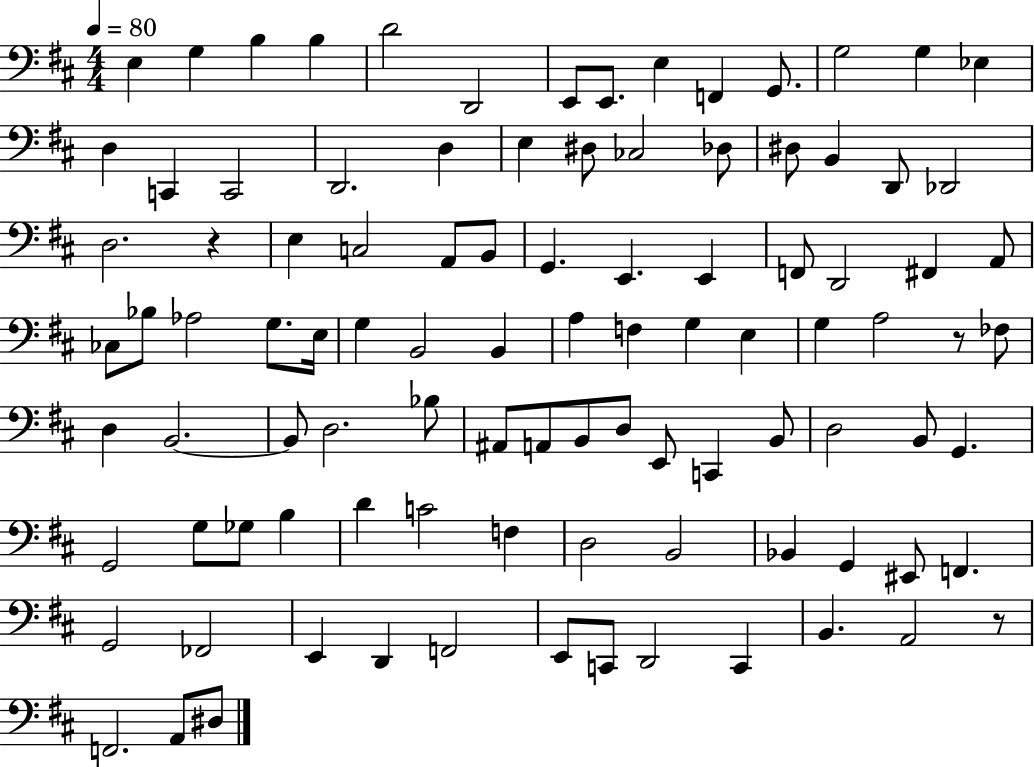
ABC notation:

X:1
T:
M:4/4
L:1/8
Q:1/4=80
K:D clef=bass
E,2 G,2 B,2 B,2 | D4 D,,4 | E,, E,,3/2 E,2 =F,,2 G,,3/2 | G,4 G,2 _E,2 |
D,2 =C,,2 =C,,4 | D,,6 D,2 | E,2 ^D, _C,4 _D, | ^D, B,,2 =D,, _D,,4 |
D,6 z2 | E,2 =C,4 A,, B,, | G,,3 E,,3 E,,2 | =F,, D,,4 ^F,,2 A,, |
_C, _B, _A,4 G,3/2 E,/2 | G,2 B,,4 B,,2 | A,2 =F,2 G,2 E,2 | G,2 A,4 z _F, |
D,2 B,,6- | B,, D,6 _B, | ^A,, =A,, B,, D, E,, =C,,2 B,, | D,4 B,, G,,3 |
G,,4 G, _G, B,2 | D2 =C4 =F,2 | D,4 B,,4 | _B,,2 G,,2 ^E,, =F,,3 |
G,,4 _F,,4 | E,,2 D,,2 =F,,4 | E,, =C,, D,,4 =C,,2 | B,,3 A,,4 z |
=F,,6 A,, ^D, |]